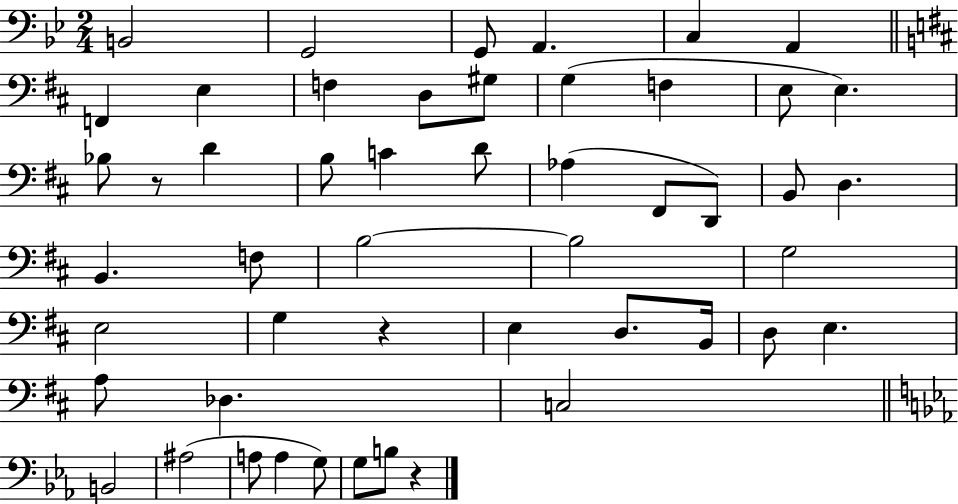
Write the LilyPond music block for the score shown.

{
  \clef bass
  \numericTimeSignature
  \time 2/4
  \key bes \major
  b,2 | g,2 | g,8 a,4. | c4 a,4 | \break \bar "||" \break \key b \minor f,4 e4 | f4 d8 gis8 | g4( f4 | e8 e4.) | \break bes8 r8 d'4 | b8 c'4 d'8 | aes4( fis,8 d,8) | b,8 d4. | \break b,4. f8 | b2~ | b2 | g2 | \break e2 | g4 r4 | e4 d8. b,16 | d8 e4. | \break a8 des4. | c2 | \bar "||" \break \key c \minor b,2 | ais2( | a8 a4 g8) | g8 b8 r4 | \break \bar "|."
}